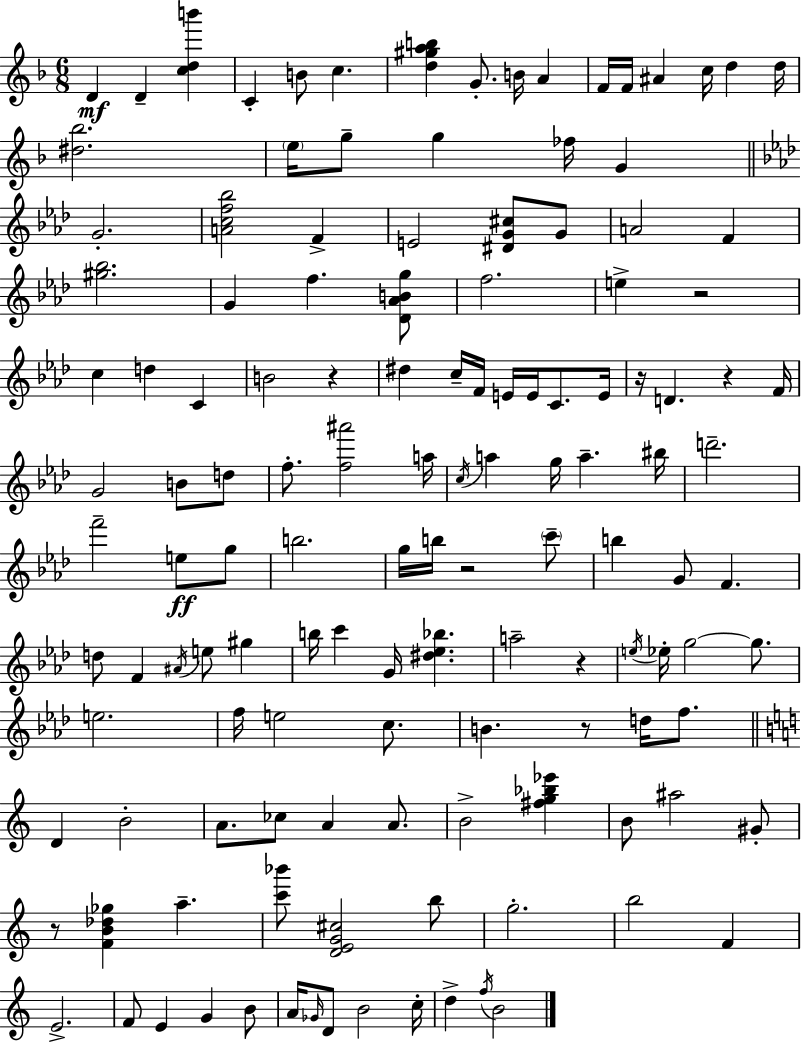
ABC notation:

X:1
T:
M:6/8
L:1/8
K:F
!mf!D2 !tenuto!D2 [cd=b']2 | .C2 =B c3 | [d^ga=b]2 .=G3/2 =B/2 A2 | F/2 F/2 ^A2 c/2 d2 d/2 |
[^db]6 | e/2 !tenuto!g g2 _f/2 G2 ||
K:Fm
.G6 | [=Acfb]4 !accent!F2 | =E4 [^DG^c] G | =A4 F2 |
[^gb]6 | G2 f3 [DA=Bg] | f6 | !accent!=e2 z4 |
c2 =d2 C2 | =B4 z2 | ^d2 !tenuto!c/2 F/2 =E/2 =E/2 C3/2 =E/2 | z/2 =D3 z2 F/2 |
G4 =B =d | .f3/2 [f^a']4 =a/2 | {/c/2} =a2 g/2 !tenuto!=a3 ^b/2 | !tenuto!=d'6 |
!tenuto!f'4 !ff!=e g | =b6 | g/2 =b/2 z4 !tenuto!c' | =b2 G F3 |
=d F2 {/^A/2} =e ^g2 | =b/2 c'2 G/2 [^de_b]3 | !tenuto!=a4 z2 | {/=e/2} ._e/2 g4- g3/2 |
=e6 | f/2 =e4 c3/2 | =B3 z =d/2 f3/2 ||
K:C
D2 .B4 | A3/2 _c A2 A3/2 | !accent!B4 [^fg_b_e']2 | B ^a4 .^G |
z [FB_d_g]2 !tenuto!a3 | [c'_b'] [DEG^c]4 =b | .g6 | b4 F2 |
!accent!E6 | F E2 G2 B | A/2 {_G/2} D B4 .c/2 | !accent!d2 {/f/2} B4 |]